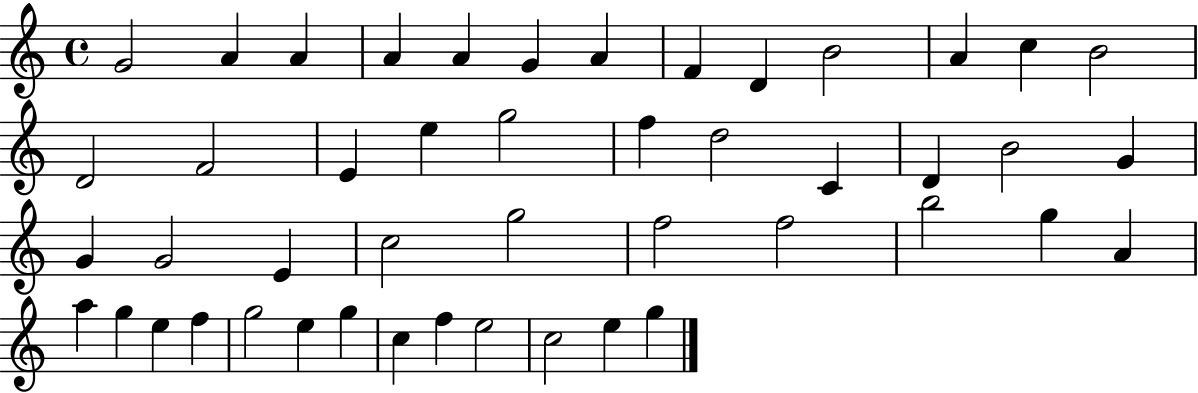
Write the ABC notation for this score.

X:1
T:
M:C
L:1/8
K:C
G4 A2 A2 | A2 A2 G2 A2 | F2 D2 B4 | A2 c2 B4 |
D4 F4 | E2 e2 g4 | f2 d4 C2 | D2 B4 G2 |
G2 G4 E2 | c4 g4 | f4 f4 | b4 g2 A2 |
a2 g2 e2 f2 | g4 e2 g2 | c2 f2 e4 | c4 e2 g2 |]